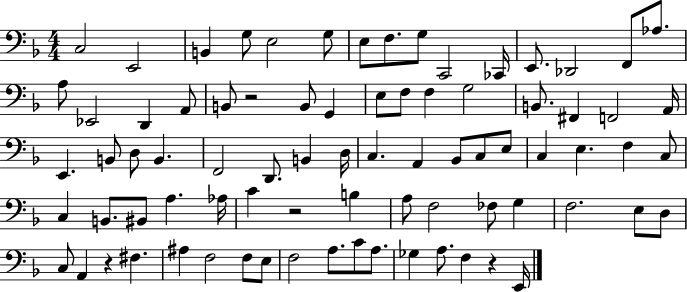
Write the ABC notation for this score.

X:1
T:
M:4/4
L:1/8
K:F clef=bass
C,4 E,,4 | =B,,2 G, E,4 G, | E, F,3/2 G, C,,4 _C,,/2 | E,,3/2 _D,,4 F,, _A,3/2 |
A, _E,,4 D,,2 A,, | =B,, z4 =B,, G,,2 | E, F, F,2 G,4 | =B,,3/2 ^F,,2 =F,,4 A,,/2 |
E,,3 =B,, D, =B,,3 | F,,4 D,,3/2 =B,,2 D,/2 | C,3 A,,2 B,, C, E, | C,2 E,3 F,2 C, |
C,2 =B,,3/2 ^B,, A,3 _A,/2 | C2 z4 =B,2 | A, F,4 _F, G,2 | F,6 E, D, |
C, A,,2 z2 ^F,3 | ^A,2 F,4 F, E, | F,4 A,3/2 C A,3/2 | _G,2 A,3/2 F,2 z2 E,,/2 |]